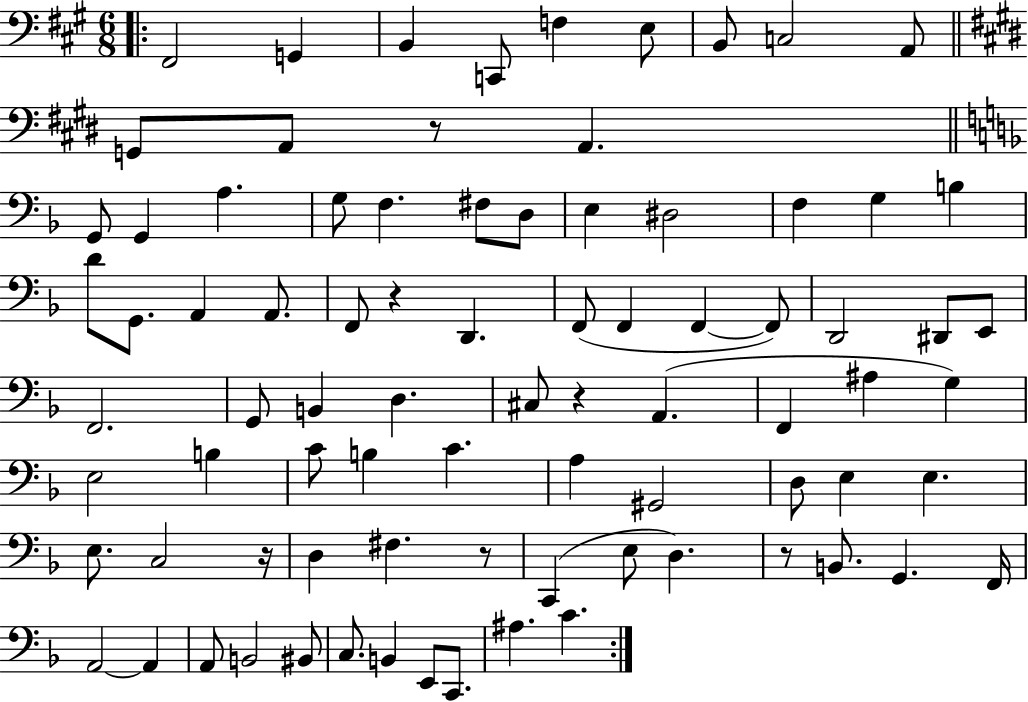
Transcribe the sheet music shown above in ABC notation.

X:1
T:
M:6/8
L:1/8
K:A clef=bass
|: F,,4 =G,,2 | B,,2 =C,, =F,2 E, | B,, =C,4 A,, ||
K:E clef=bass
=G,, A,, z A,,3 ||
K:F clef=bass
G,, G,,2 A,3 | G, F,3 ^F, D, | E,2 ^D,4 | F,2 G,2 =B,2 |
D G,,3/2 A,,2 A,,3/2 | F,, z2 D,,3 | (F,, F,,2 F,,2- F,,) | D,,4 ^D,, E,, |
F,,6 | G,, =B,,2 D,3 | ^C, z2 (A,,3 | F,,2 ^A,2 G,2) |
E,4 =B,2 | C =B,2 C3 | A,2 ^G,,4 | D, E,2 E,3 |
E,3/2 C,4 z/2 | D,2 ^F,3 z | (C,,2 E, D,3) | z =B,,3/2 G,,3 F,,/2 |
A,,4- A,,2 | A,, =B,,4 ^B,, | C,3/2 =B,,2 E,, C,,3/2 | ^A,3 C3 :|